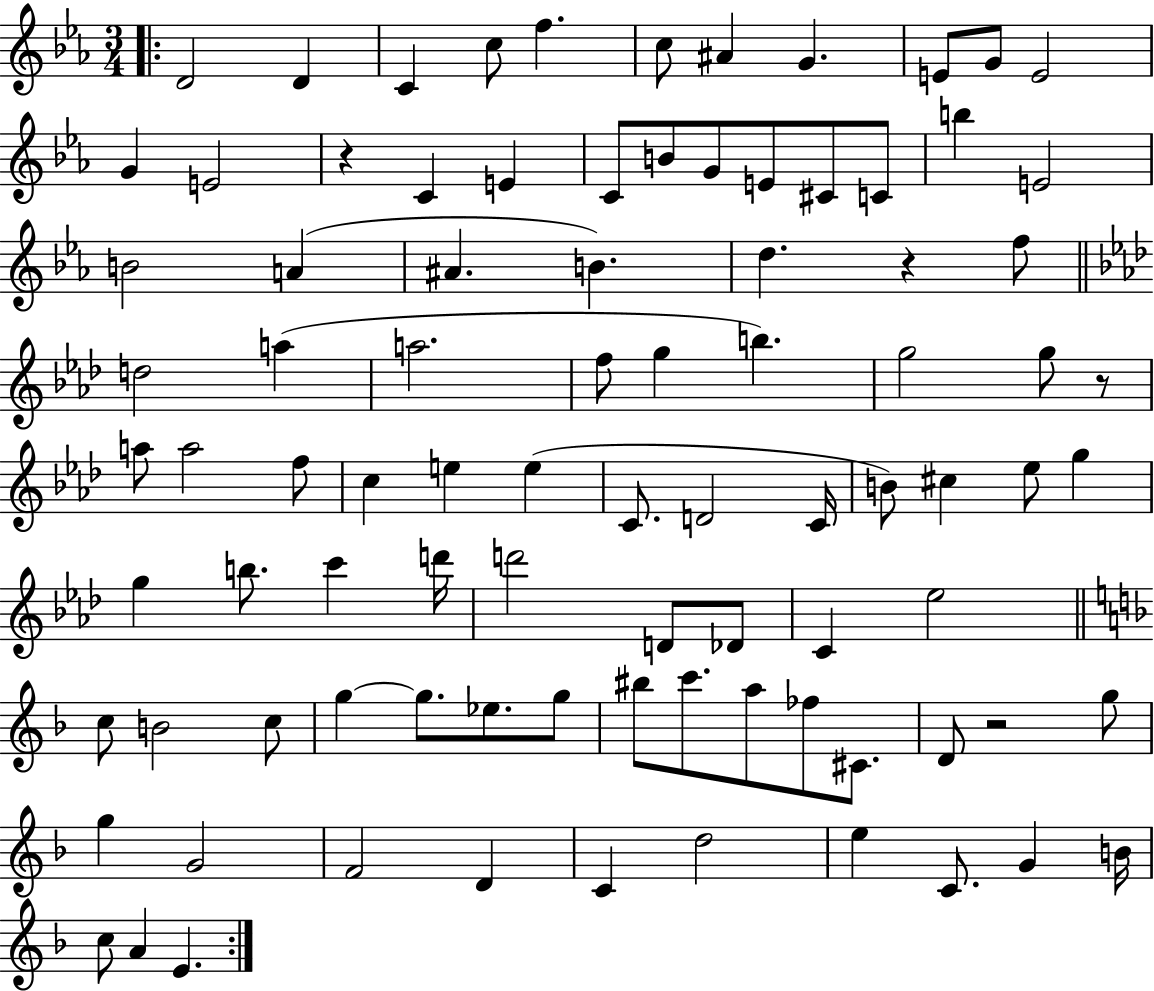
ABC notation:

X:1
T:
M:3/4
L:1/8
K:Eb
|: D4 D2 | C2 c f3 | c ^A2 G3 | =E G =E4 |
G2 =E4 | z2 C2 =E2 | C =B G =E ^C =C | =b2 =E4 |
=B4 (=A2 | ^A3 =B3) | d3 z2 f ||
K:Fm
=d4 (=a2 | =a6 | f g2 =b3) | g4 g z |
=a =a4 f | c2 =e2 (=e2 | C3/2 =D4 C/2 | =B) ^c2 e g2 |
g2 =b3/2 c'2 =d'/2 | =d'4 =D _D | C2 e4 ||
K:F
c =B4 c | g2- g3/2 _e3/2 g | ^b c'3/2 a _f ^C3/2 | D z4 g |
g2 G4 | F4 D2 | C2 d4 | e2 C3/2 G2 =B/2 |
c A2 E3 :|